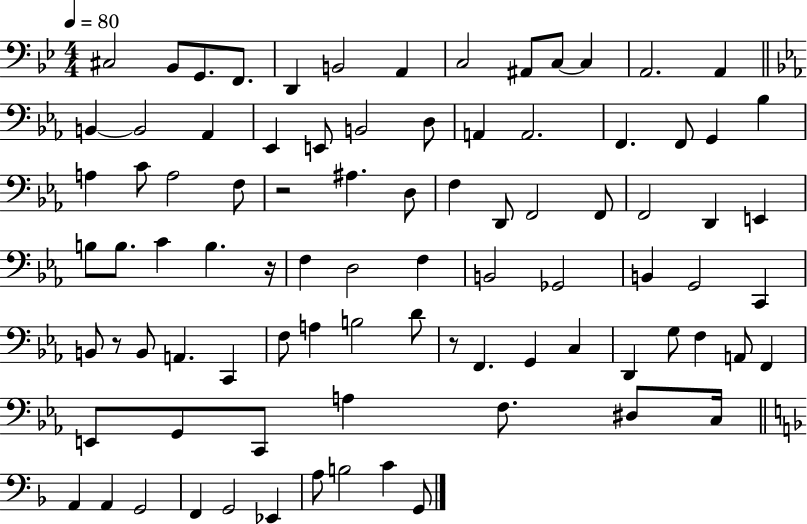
C#3/h Bb2/e G2/e. F2/e. D2/q B2/h A2/q C3/h A#2/e C3/e C3/q A2/h. A2/q B2/q B2/h Ab2/q Eb2/q E2/e B2/h D3/e A2/q A2/h. F2/q. F2/e G2/q Bb3/q A3/q C4/e A3/h F3/e R/h A#3/q. D3/e F3/q D2/e F2/h F2/e F2/h D2/q E2/q B3/e B3/e. C4/q B3/q. R/s F3/q D3/h F3/q B2/h Gb2/h B2/q G2/h C2/q B2/e R/e B2/e A2/q. C2/q F3/e A3/q B3/h D4/e R/e F2/q. G2/q C3/q D2/q G3/e F3/q A2/e F2/q E2/e G2/e C2/e A3/q F3/e. D#3/e C3/s A2/q A2/q G2/h F2/q G2/h Eb2/q A3/e B3/h C4/q G2/e